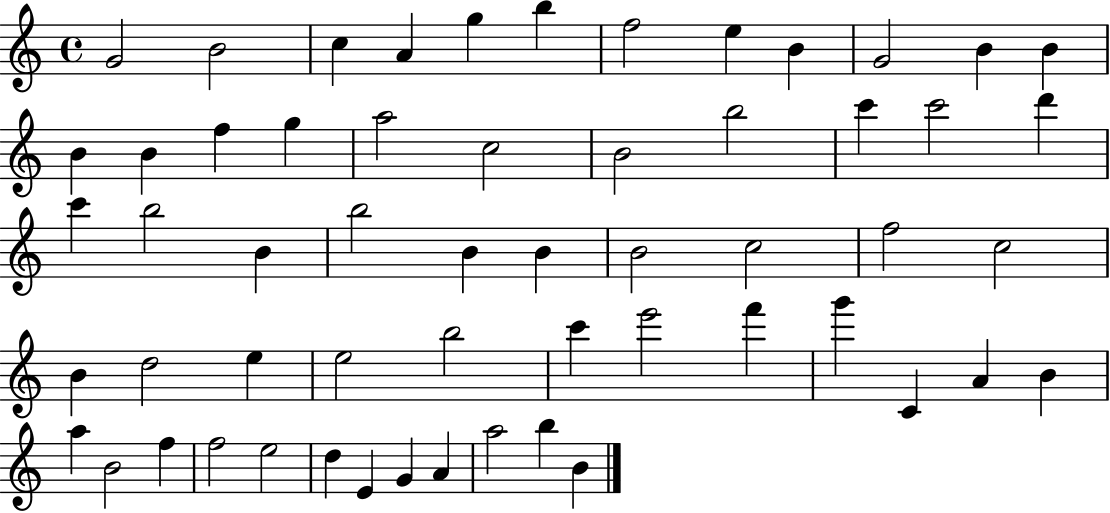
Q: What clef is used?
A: treble